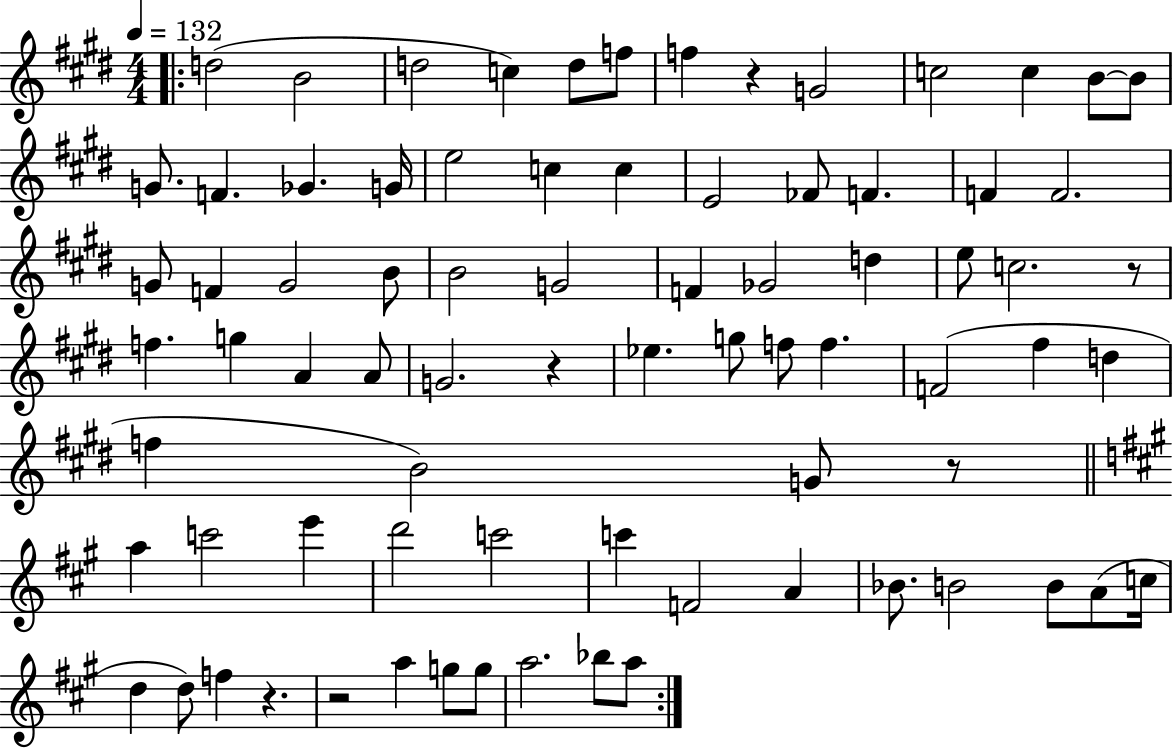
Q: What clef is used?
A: treble